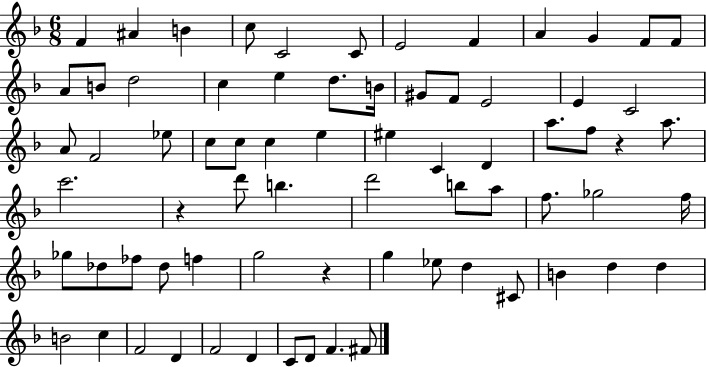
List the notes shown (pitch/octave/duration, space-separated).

F4/q A#4/q B4/q C5/e C4/h C4/e E4/h F4/q A4/q G4/q F4/e F4/e A4/e B4/e D5/h C5/q E5/q D5/e. B4/s G#4/e F4/e E4/h E4/q C4/h A4/e F4/h Eb5/e C5/e C5/e C5/q E5/q E#5/q C4/q D4/q A5/e. F5/e R/q A5/e. C6/h. R/q D6/e B5/q. D6/h B5/e A5/e F5/e. Gb5/h F5/s Gb5/e Db5/e Fb5/e Db5/e F5/q G5/h R/q G5/q Eb5/e D5/q C#4/e B4/q D5/q D5/q B4/h C5/q F4/h D4/q F4/h D4/q C4/e D4/e F4/q. F#4/e